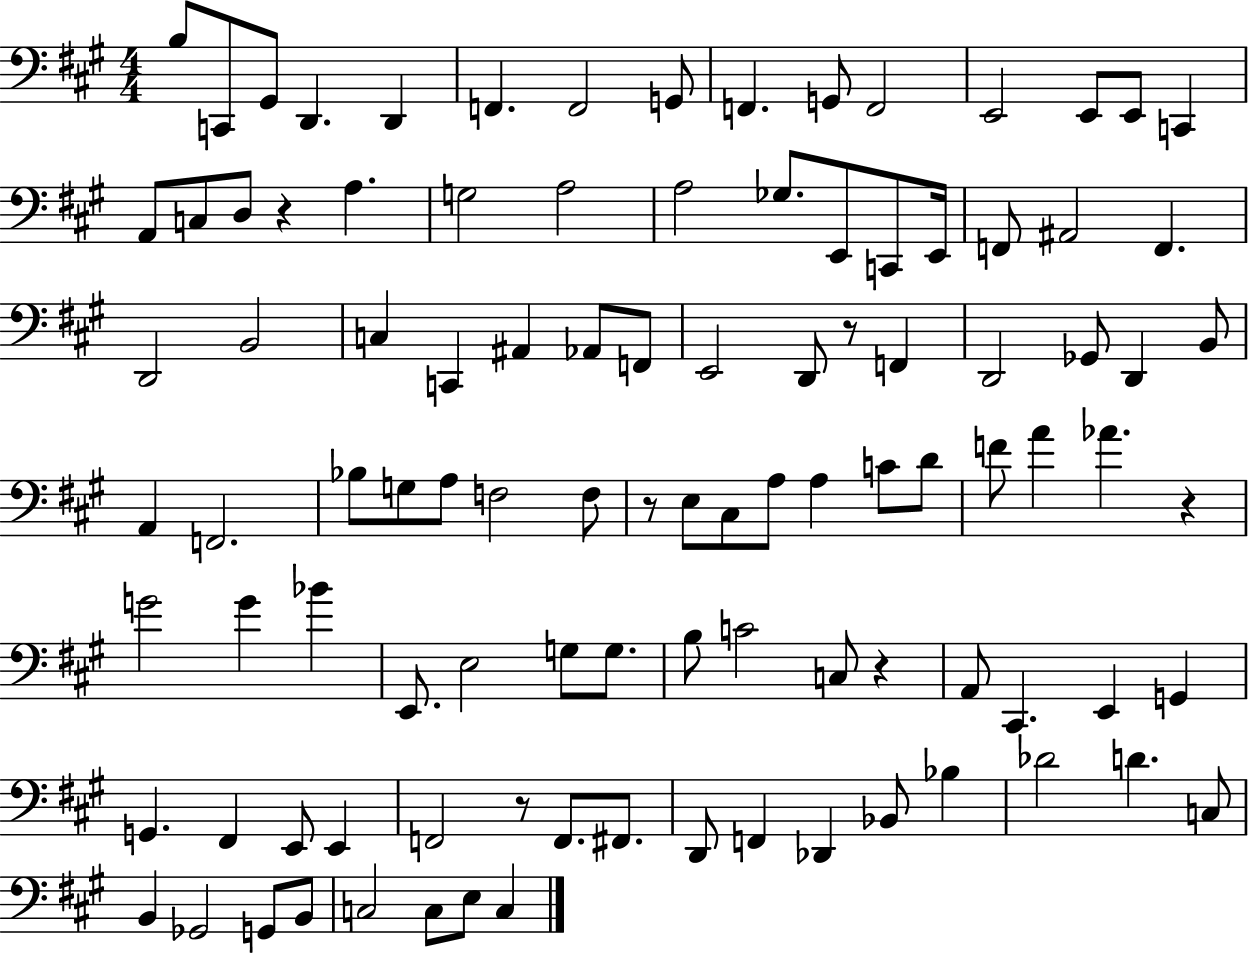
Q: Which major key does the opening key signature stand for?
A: A major